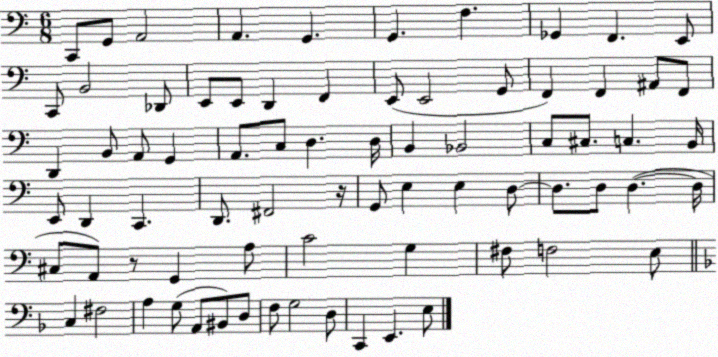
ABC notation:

X:1
T:
M:6/8
L:1/8
K:C clef=bass
C,, G,, A,,4 | A,,3 G,,3 | G,,3 F,3 | _G,,2 F,,3 E,, |
C,, B,,4 _D,, | E,, E,, D,,2 F,,2 | (E,, E,,4 G,, | F,,2) F,,2 ^A,, F,, |
D,,2 B,, A,, G,,2 | A,,3/2 C, D,3 D,/2 | B,,2 _B,,4 | C, ^C,3/2 =C,3 B,,/2 |
E,, D,,2 C,,3 | D,,3/2 ^F,,4 z/2 | G,, E,2 E,2 D,- | D,3/2 D, (D,3- D,/2 |
^C, A,,) z G,,2 A, | C4 G,2 | ^F, =F,4 E, ||
K:F clef=bass
C,2 ^F,4 | A,2 (G, A,, ^B,,) D, | F, G,4 D, | C,,2 E,,3 E, |]